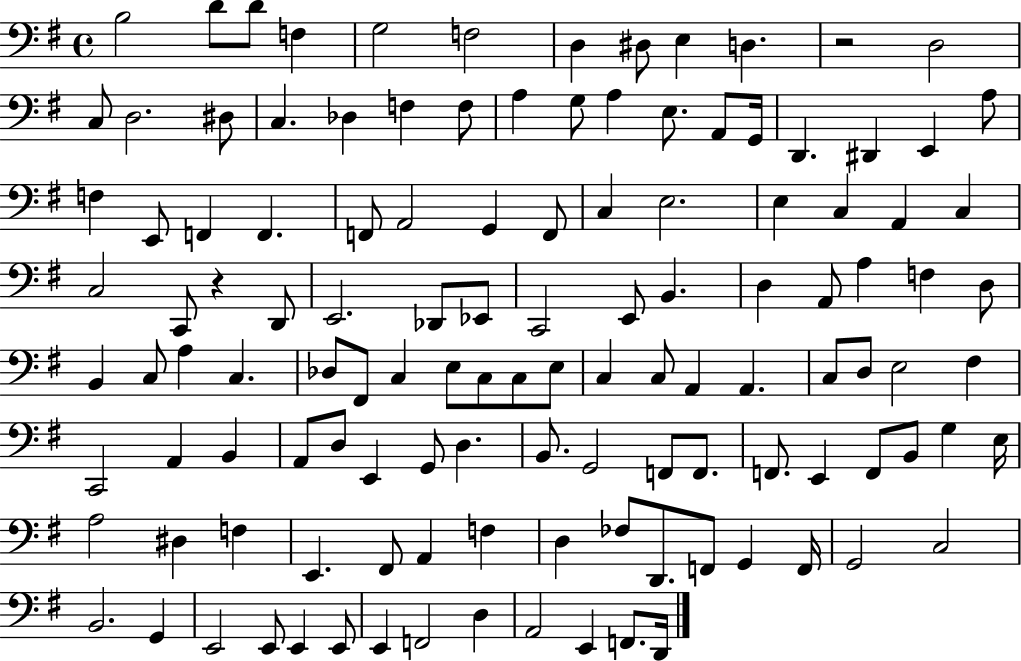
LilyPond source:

{
  \clef bass
  \time 4/4
  \defaultTimeSignature
  \key g \major
  b2 d'8 d'8 f4 | g2 f2 | d4 dis8 e4 d4. | r2 d2 | \break c8 d2. dis8 | c4. des4 f4 f8 | a4 g8 a4 e8. a,8 g,16 | d,4. dis,4 e,4 a8 | \break f4 e,8 f,4 f,4. | f,8 a,2 g,4 f,8 | c4 e2. | e4 c4 a,4 c4 | \break c2 c,8 r4 d,8 | e,2. des,8 ees,8 | c,2 e,8 b,4. | d4 a,8 a4 f4 d8 | \break b,4 c8 a4 c4. | des8 fis,8 c4 e8 c8 c8 e8 | c4 c8 a,4 a,4. | c8 d8 e2 fis4 | \break c,2 a,4 b,4 | a,8 d8 e,4 g,8 d4. | b,8. g,2 f,8 f,8. | f,8. e,4 f,8 b,8 g4 e16 | \break a2 dis4 f4 | e,4. fis,8 a,4 f4 | d4 fes8 d,8. f,8 g,4 f,16 | g,2 c2 | \break b,2. g,4 | e,2 e,8 e,4 e,8 | e,4 f,2 d4 | a,2 e,4 f,8. d,16 | \break \bar "|."
}